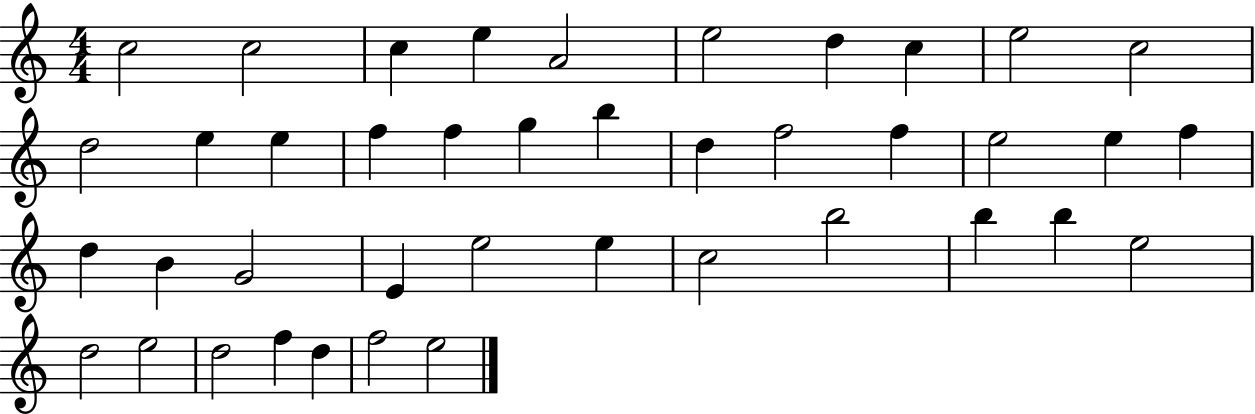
C5/h C5/h C5/q E5/q A4/h E5/h D5/q C5/q E5/h C5/h D5/h E5/q E5/q F5/q F5/q G5/q B5/q D5/q F5/h F5/q E5/h E5/q F5/q D5/q B4/q G4/h E4/q E5/h E5/q C5/h B5/h B5/q B5/q E5/h D5/h E5/h D5/h F5/q D5/q F5/h E5/h